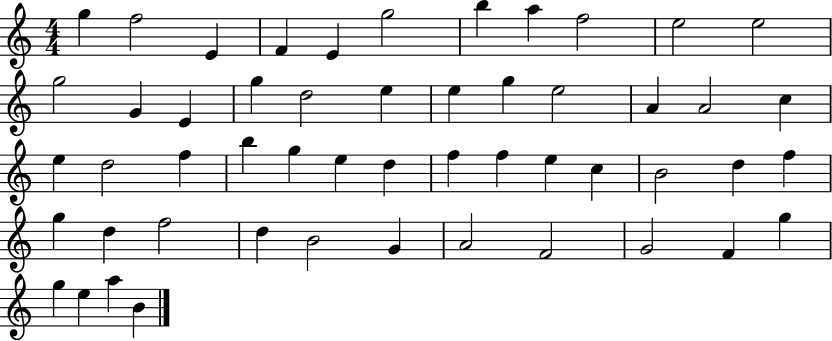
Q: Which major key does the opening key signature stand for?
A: C major